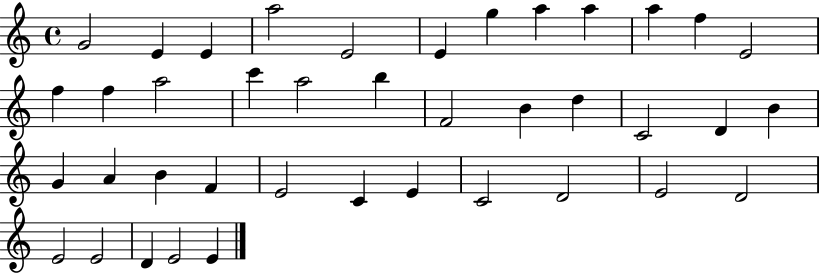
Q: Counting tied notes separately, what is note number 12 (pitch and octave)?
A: E4